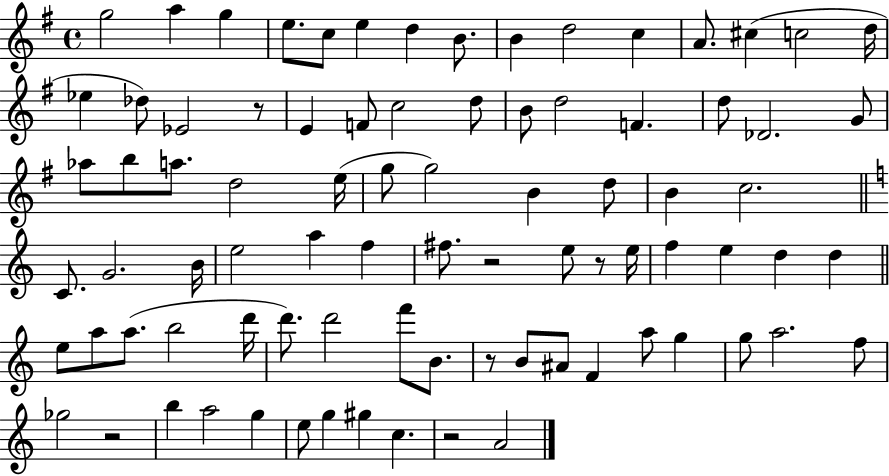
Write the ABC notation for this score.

X:1
T:
M:C
L:1/8
K:G
g4 a2 g2 | e3/2 c e2 d2 B3/2 | B2 d4 c2 | A3/2 (^c2 =c4 d/2 |
_e2 _d) _E4 z | E2 =F c4 d | B d4 =F3 | d _D6 G |
_a b =a3/2 d4 (e/2 | g g4) B2 d | B2 c6 ||
K:C
C3/2 G6 B/2 | e4 a2 f2 | ^f3/2 z4 e z e/2 | f2 e2 d2 d2 ||
K:C
e a (a3/2 b4 d'/2 | d'3/2) d'4 f' B3/2 | z B ^A F2 =a g2 | g a6 f |
_g4 z4 | b2 a4 g2 | e g2 ^g2 c3 | z4 A4 |]